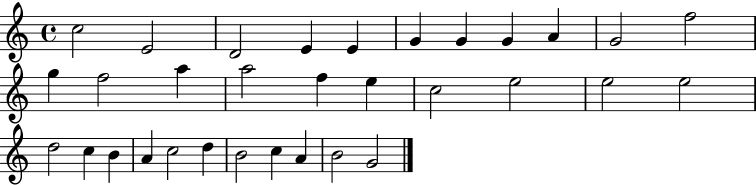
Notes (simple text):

C5/h E4/h D4/h E4/q E4/q G4/q G4/q G4/q A4/q G4/h F5/h G5/q F5/h A5/q A5/h F5/q E5/q C5/h E5/h E5/h E5/h D5/h C5/q B4/q A4/q C5/h D5/q B4/h C5/q A4/q B4/h G4/h